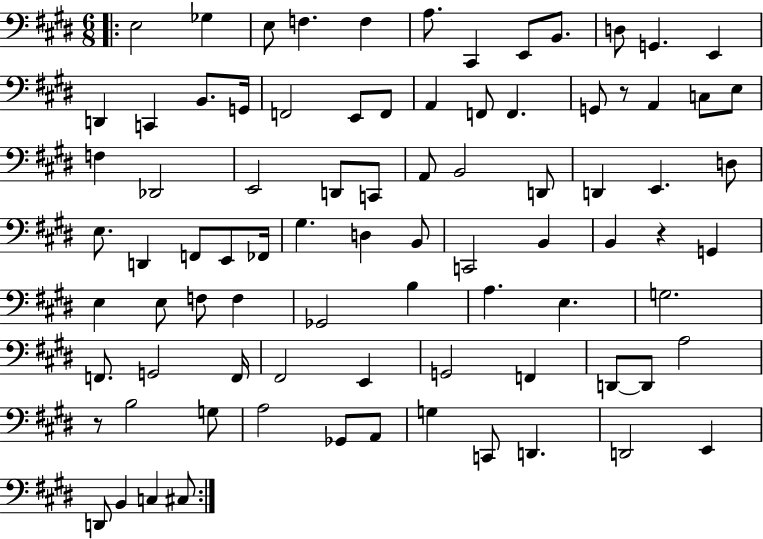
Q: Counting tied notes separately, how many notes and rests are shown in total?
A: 85